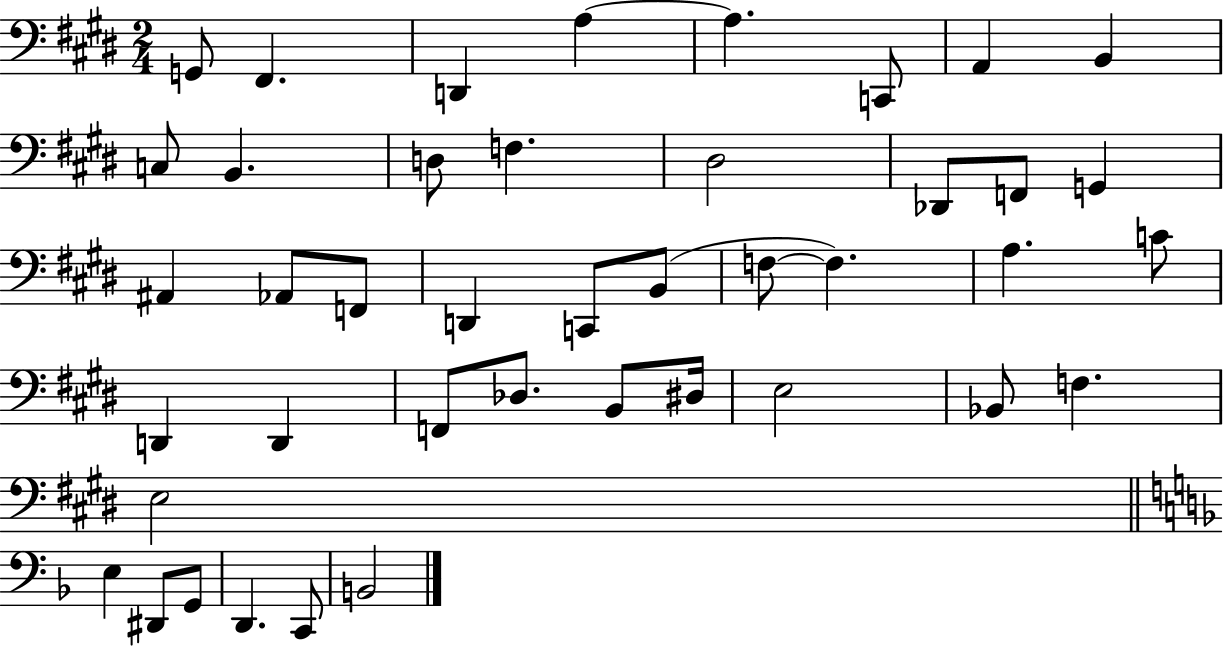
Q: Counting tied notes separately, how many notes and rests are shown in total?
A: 42